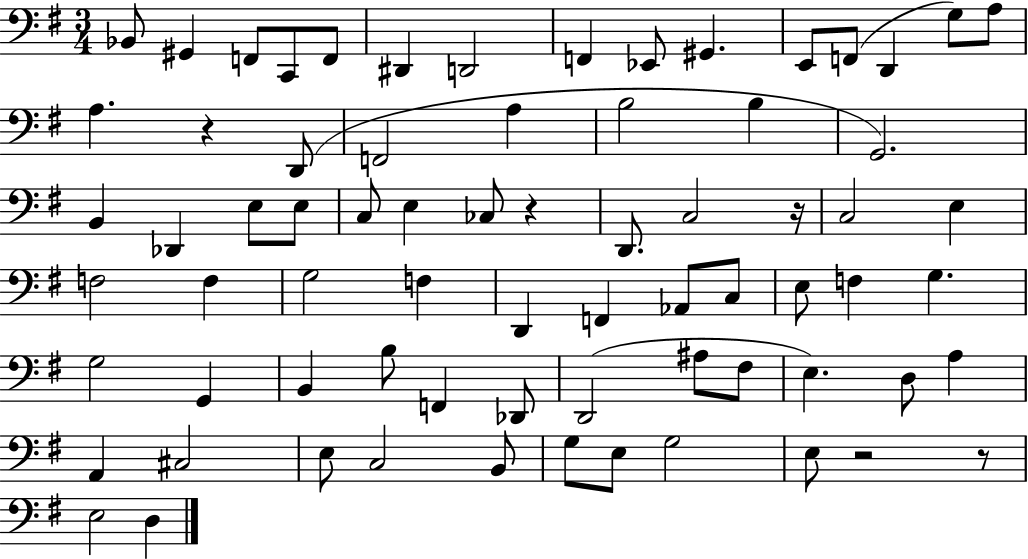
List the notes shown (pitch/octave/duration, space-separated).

Bb2/e G#2/q F2/e C2/e F2/e D#2/q D2/h F2/q Eb2/e G#2/q. E2/e F2/e D2/q G3/e A3/e A3/q. R/q D2/e F2/h A3/q B3/h B3/q G2/h. B2/q Db2/q E3/e E3/e C3/e E3/q Cb3/e R/q D2/e. C3/h R/s C3/h E3/q F3/h F3/q G3/h F3/q D2/q F2/q Ab2/e C3/e E3/e F3/q G3/q. G3/h G2/q B2/q B3/e F2/q Db2/e D2/h A#3/e F#3/e E3/q. D3/e A3/q A2/q C#3/h E3/e C3/h B2/e G3/e E3/e G3/h E3/e R/h R/e E3/h D3/q